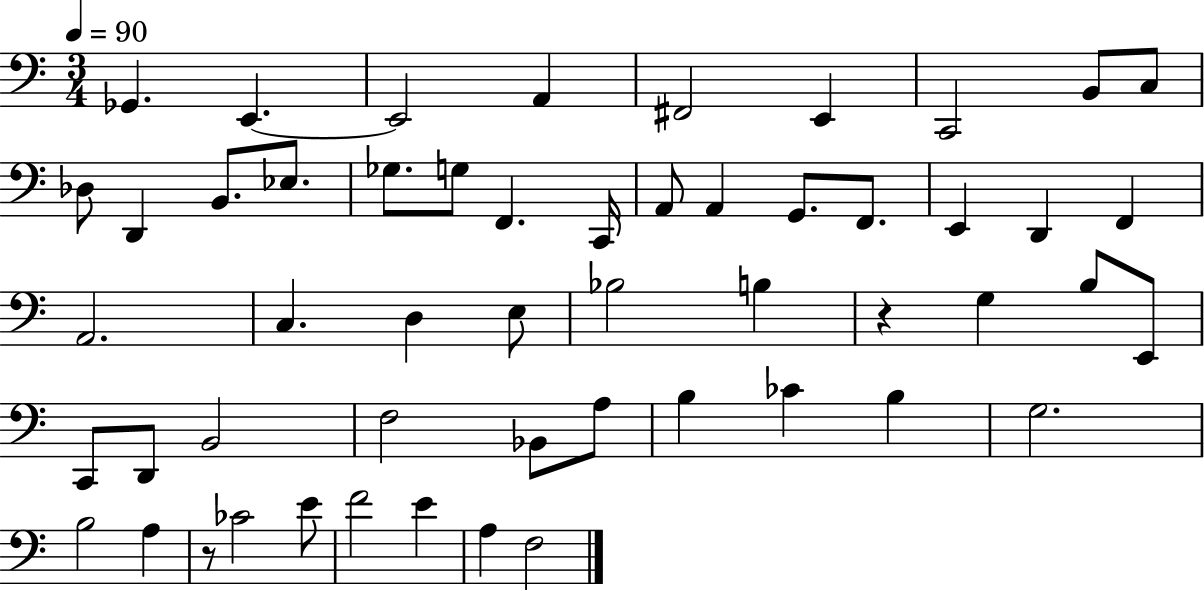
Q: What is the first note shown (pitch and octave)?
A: Gb2